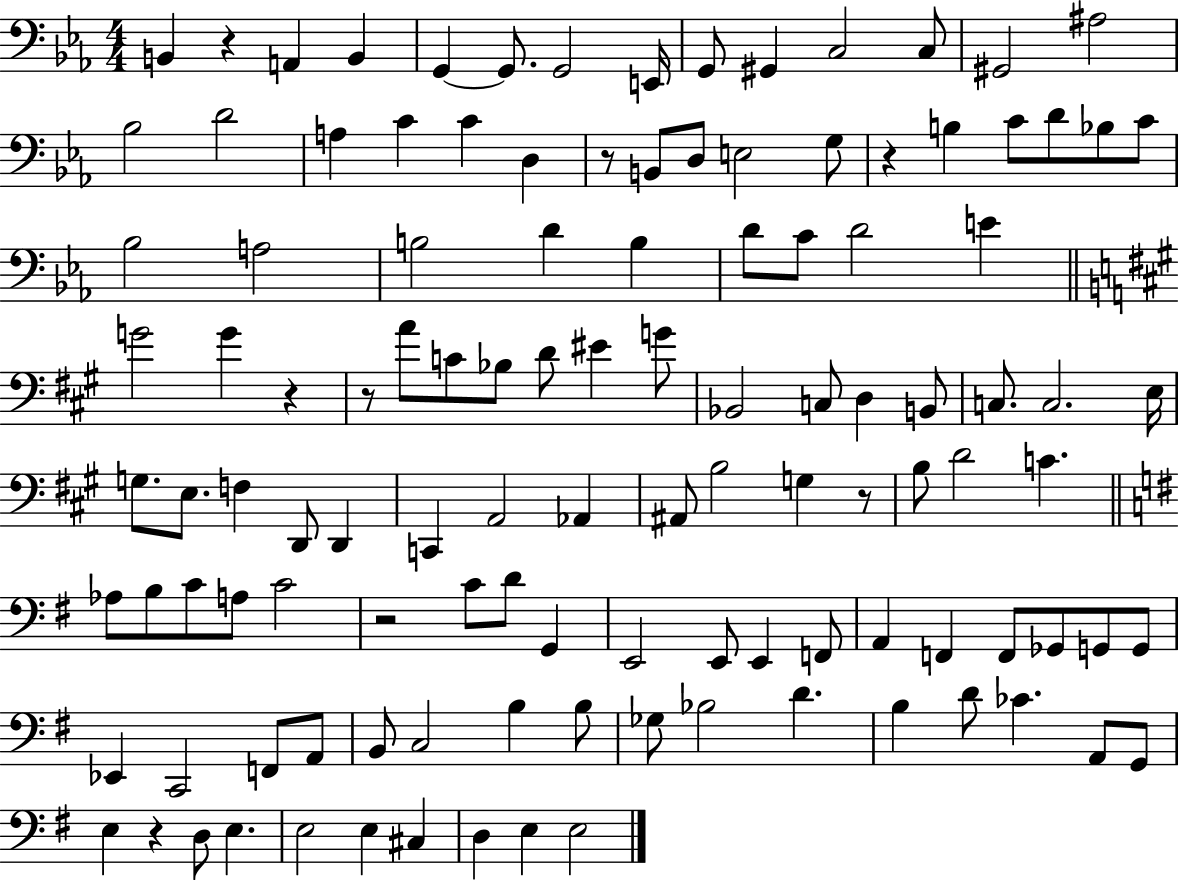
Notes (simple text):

B2/q R/q A2/q B2/q G2/q G2/e. G2/h E2/s G2/e G#2/q C3/h C3/e G#2/h A#3/h Bb3/h D4/h A3/q C4/q C4/q D3/q R/e B2/e D3/e E3/h G3/e R/q B3/q C4/e D4/e Bb3/e C4/e Bb3/h A3/h B3/h D4/q B3/q D4/e C4/e D4/h E4/q G4/h G4/q R/q R/e A4/e C4/e Bb3/e D4/e E#4/q G4/e Bb2/h C3/e D3/q B2/e C3/e. C3/h. E3/s G3/e. E3/e. F3/q D2/e D2/q C2/q A2/h Ab2/q A#2/e B3/h G3/q R/e B3/e D4/h C4/q. Ab3/e B3/e C4/e A3/e C4/h R/h C4/e D4/e G2/q E2/h E2/e E2/q F2/e A2/q F2/q F2/e Gb2/e G2/e G2/e Eb2/q C2/h F2/e A2/e B2/e C3/h B3/q B3/e Gb3/e Bb3/h D4/q. B3/q D4/e Cb4/q. A2/e G2/e E3/q R/q D3/e E3/q. E3/h E3/q C#3/q D3/q E3/q E3/h